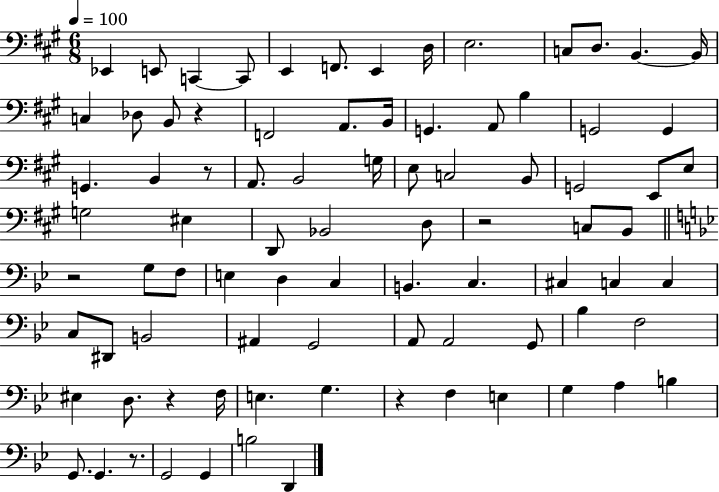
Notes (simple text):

Eb2/q E2/e C2/q C2/e E2/q F2/e. E2/q D3/s E3/h. C3/e D3/e. B2/q. B2/s C3/q Db3/e B2/e R/q F2/h A2/e. B2/s G2/q. A2/e B3/q G2/h G2/q G2/q. B2/q R/e A2/e. B2/h G3/s E3/e C3/h B2/e G2/h E2/e E3/e G3/h E#3/q D2/e Bb2/h D3/e R/h C3/e B2/e R/h G3/e F3/e E3/q D3/q C3/q B2/q. C3/q. C#3/q C3/q C3/q C3/e D#2/e B2/h A#2/q G2/h A2/e A2/h G2/e Bb3/q F3/h E#3/q D3/e. R/q F3/s E3/q. G3/q. R/q F3/q E3/q G3/q A3/q B3/q G2/e. G2/q. R/e. G2/h G2/q B3/h D2/q